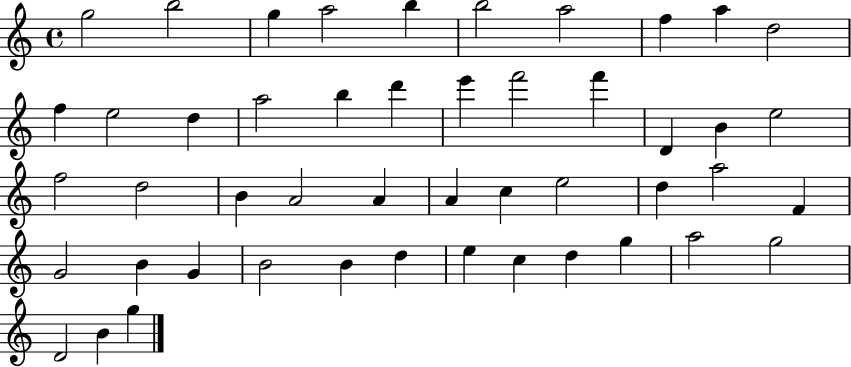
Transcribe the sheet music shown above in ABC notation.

X:1
T:
M:C
L:1/8
K:C
g4 b4 | g2 a4 b2 | b4 a4 | f2 a2 d4 |
f2 e4 d2 | a4 b2 d'2 | e'2 f'4 f'2 | D2 B2 e4 |
f4 d4 | B2 A4 A2 | A2 c2 e4 | d2 a4 F2 |
G4 B2 G2 | B4 B2 d2 | e2 c2 d2 g2 | a4 g4 |
D4 B2 g2 |]